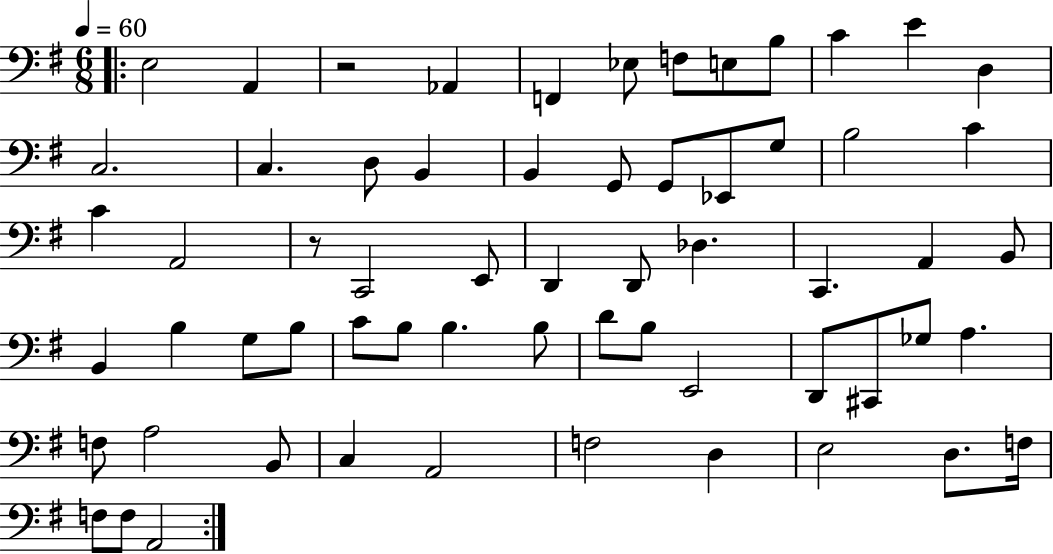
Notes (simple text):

E3/h A2/q R/h Ab2/q F2/q Eb3/e F3/e E3/e B3/e C4/q E4/q D3/q C3/h. C3/q. D3/e B2/q B2/q G2/e G2/e Eb2/e G3/e B3/h C4/q C4/q A2/h R/e C2/h E2/e D2/q D2/e Db3/q. C2/q. A2/q B2/e B2/q B3/q G3/e B3/e C4/e B3/e B3/q. B3/e D4/e B3/e E2/h D2/e C#2/e Gb3/e A3/q. F3/e A3/h B2/e C3/q A2/h F3/h D3/q E3/h D3/e. F3/s F3/e F3/e A2/h